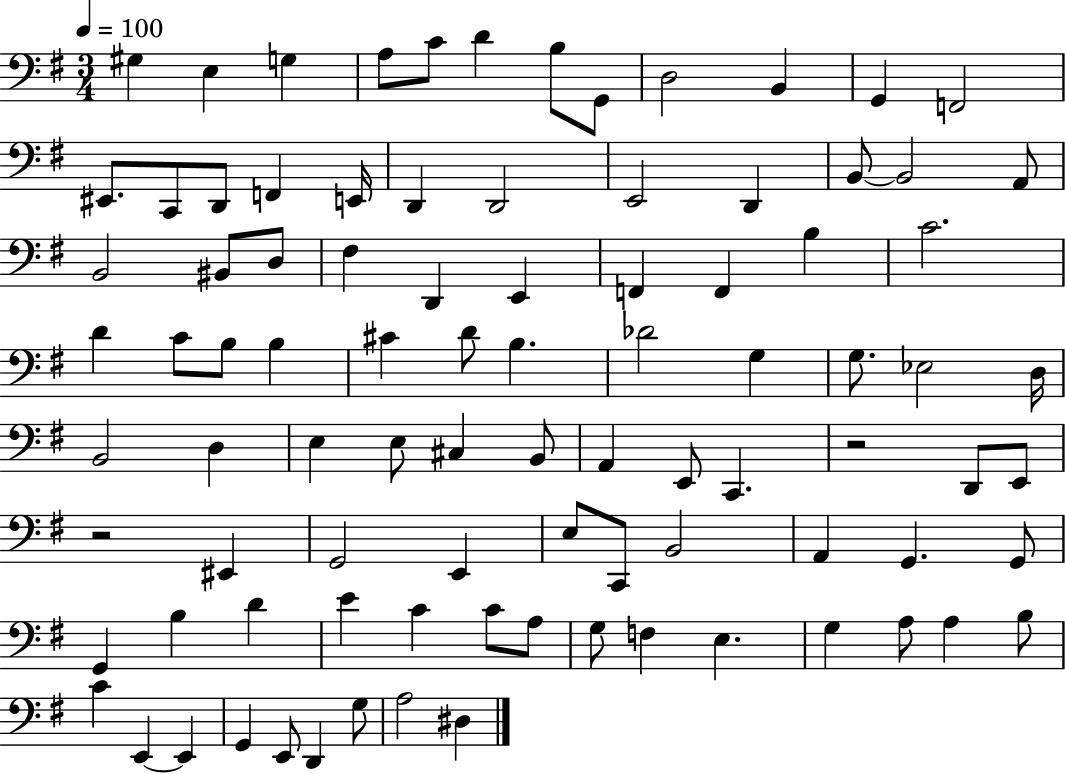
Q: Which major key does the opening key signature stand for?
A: G major